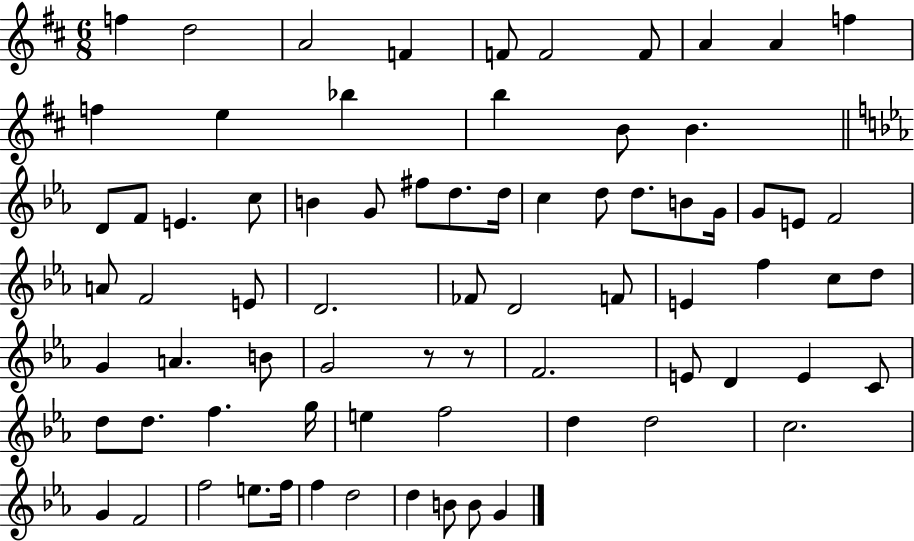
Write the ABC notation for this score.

X:1
T:
M:6/8
L:1/8
K:D
=f2 d4 | A4 =F2 | =F =F4 =F | A2 A2 =f2 |
=f2 e2 _b2 | b2 B B3 ||
K:Cm
D F =E3 c | =B2 G ^f d3/2 d/2 | c2 d d3/2 =B G/2 | G =E F4 |
=A F4 =E | D6 | _F D4 =F | =E2 f2 c d |
G2 =A3 =B | G4 z z | F6 | =E D2 =E2 C |
d d3/2 f3 g/2 | =e2 f4 | d2 d4 | c6 |
G2 F4 | f4 =e3/2 f/2 | f2 d4 | d2 =B =B G2 |]